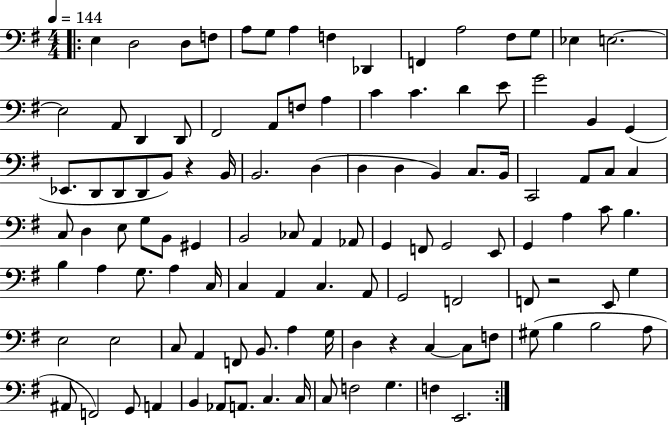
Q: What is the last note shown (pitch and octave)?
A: E2